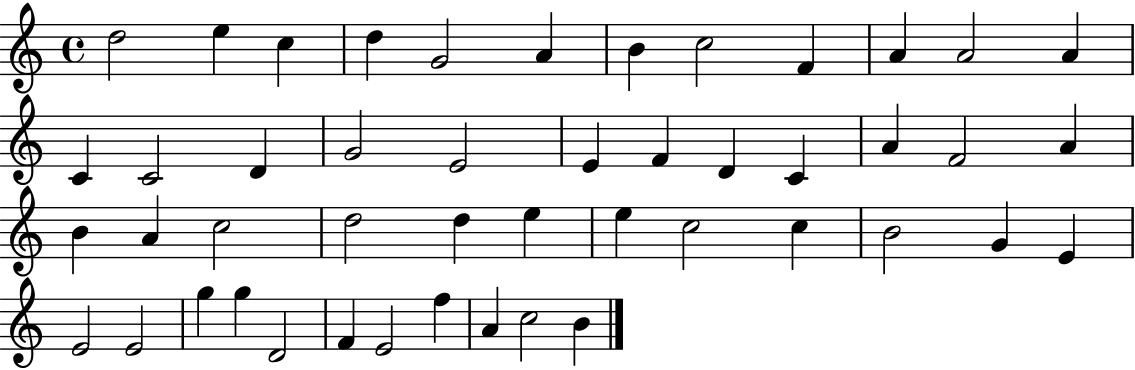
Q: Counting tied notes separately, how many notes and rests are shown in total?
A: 47